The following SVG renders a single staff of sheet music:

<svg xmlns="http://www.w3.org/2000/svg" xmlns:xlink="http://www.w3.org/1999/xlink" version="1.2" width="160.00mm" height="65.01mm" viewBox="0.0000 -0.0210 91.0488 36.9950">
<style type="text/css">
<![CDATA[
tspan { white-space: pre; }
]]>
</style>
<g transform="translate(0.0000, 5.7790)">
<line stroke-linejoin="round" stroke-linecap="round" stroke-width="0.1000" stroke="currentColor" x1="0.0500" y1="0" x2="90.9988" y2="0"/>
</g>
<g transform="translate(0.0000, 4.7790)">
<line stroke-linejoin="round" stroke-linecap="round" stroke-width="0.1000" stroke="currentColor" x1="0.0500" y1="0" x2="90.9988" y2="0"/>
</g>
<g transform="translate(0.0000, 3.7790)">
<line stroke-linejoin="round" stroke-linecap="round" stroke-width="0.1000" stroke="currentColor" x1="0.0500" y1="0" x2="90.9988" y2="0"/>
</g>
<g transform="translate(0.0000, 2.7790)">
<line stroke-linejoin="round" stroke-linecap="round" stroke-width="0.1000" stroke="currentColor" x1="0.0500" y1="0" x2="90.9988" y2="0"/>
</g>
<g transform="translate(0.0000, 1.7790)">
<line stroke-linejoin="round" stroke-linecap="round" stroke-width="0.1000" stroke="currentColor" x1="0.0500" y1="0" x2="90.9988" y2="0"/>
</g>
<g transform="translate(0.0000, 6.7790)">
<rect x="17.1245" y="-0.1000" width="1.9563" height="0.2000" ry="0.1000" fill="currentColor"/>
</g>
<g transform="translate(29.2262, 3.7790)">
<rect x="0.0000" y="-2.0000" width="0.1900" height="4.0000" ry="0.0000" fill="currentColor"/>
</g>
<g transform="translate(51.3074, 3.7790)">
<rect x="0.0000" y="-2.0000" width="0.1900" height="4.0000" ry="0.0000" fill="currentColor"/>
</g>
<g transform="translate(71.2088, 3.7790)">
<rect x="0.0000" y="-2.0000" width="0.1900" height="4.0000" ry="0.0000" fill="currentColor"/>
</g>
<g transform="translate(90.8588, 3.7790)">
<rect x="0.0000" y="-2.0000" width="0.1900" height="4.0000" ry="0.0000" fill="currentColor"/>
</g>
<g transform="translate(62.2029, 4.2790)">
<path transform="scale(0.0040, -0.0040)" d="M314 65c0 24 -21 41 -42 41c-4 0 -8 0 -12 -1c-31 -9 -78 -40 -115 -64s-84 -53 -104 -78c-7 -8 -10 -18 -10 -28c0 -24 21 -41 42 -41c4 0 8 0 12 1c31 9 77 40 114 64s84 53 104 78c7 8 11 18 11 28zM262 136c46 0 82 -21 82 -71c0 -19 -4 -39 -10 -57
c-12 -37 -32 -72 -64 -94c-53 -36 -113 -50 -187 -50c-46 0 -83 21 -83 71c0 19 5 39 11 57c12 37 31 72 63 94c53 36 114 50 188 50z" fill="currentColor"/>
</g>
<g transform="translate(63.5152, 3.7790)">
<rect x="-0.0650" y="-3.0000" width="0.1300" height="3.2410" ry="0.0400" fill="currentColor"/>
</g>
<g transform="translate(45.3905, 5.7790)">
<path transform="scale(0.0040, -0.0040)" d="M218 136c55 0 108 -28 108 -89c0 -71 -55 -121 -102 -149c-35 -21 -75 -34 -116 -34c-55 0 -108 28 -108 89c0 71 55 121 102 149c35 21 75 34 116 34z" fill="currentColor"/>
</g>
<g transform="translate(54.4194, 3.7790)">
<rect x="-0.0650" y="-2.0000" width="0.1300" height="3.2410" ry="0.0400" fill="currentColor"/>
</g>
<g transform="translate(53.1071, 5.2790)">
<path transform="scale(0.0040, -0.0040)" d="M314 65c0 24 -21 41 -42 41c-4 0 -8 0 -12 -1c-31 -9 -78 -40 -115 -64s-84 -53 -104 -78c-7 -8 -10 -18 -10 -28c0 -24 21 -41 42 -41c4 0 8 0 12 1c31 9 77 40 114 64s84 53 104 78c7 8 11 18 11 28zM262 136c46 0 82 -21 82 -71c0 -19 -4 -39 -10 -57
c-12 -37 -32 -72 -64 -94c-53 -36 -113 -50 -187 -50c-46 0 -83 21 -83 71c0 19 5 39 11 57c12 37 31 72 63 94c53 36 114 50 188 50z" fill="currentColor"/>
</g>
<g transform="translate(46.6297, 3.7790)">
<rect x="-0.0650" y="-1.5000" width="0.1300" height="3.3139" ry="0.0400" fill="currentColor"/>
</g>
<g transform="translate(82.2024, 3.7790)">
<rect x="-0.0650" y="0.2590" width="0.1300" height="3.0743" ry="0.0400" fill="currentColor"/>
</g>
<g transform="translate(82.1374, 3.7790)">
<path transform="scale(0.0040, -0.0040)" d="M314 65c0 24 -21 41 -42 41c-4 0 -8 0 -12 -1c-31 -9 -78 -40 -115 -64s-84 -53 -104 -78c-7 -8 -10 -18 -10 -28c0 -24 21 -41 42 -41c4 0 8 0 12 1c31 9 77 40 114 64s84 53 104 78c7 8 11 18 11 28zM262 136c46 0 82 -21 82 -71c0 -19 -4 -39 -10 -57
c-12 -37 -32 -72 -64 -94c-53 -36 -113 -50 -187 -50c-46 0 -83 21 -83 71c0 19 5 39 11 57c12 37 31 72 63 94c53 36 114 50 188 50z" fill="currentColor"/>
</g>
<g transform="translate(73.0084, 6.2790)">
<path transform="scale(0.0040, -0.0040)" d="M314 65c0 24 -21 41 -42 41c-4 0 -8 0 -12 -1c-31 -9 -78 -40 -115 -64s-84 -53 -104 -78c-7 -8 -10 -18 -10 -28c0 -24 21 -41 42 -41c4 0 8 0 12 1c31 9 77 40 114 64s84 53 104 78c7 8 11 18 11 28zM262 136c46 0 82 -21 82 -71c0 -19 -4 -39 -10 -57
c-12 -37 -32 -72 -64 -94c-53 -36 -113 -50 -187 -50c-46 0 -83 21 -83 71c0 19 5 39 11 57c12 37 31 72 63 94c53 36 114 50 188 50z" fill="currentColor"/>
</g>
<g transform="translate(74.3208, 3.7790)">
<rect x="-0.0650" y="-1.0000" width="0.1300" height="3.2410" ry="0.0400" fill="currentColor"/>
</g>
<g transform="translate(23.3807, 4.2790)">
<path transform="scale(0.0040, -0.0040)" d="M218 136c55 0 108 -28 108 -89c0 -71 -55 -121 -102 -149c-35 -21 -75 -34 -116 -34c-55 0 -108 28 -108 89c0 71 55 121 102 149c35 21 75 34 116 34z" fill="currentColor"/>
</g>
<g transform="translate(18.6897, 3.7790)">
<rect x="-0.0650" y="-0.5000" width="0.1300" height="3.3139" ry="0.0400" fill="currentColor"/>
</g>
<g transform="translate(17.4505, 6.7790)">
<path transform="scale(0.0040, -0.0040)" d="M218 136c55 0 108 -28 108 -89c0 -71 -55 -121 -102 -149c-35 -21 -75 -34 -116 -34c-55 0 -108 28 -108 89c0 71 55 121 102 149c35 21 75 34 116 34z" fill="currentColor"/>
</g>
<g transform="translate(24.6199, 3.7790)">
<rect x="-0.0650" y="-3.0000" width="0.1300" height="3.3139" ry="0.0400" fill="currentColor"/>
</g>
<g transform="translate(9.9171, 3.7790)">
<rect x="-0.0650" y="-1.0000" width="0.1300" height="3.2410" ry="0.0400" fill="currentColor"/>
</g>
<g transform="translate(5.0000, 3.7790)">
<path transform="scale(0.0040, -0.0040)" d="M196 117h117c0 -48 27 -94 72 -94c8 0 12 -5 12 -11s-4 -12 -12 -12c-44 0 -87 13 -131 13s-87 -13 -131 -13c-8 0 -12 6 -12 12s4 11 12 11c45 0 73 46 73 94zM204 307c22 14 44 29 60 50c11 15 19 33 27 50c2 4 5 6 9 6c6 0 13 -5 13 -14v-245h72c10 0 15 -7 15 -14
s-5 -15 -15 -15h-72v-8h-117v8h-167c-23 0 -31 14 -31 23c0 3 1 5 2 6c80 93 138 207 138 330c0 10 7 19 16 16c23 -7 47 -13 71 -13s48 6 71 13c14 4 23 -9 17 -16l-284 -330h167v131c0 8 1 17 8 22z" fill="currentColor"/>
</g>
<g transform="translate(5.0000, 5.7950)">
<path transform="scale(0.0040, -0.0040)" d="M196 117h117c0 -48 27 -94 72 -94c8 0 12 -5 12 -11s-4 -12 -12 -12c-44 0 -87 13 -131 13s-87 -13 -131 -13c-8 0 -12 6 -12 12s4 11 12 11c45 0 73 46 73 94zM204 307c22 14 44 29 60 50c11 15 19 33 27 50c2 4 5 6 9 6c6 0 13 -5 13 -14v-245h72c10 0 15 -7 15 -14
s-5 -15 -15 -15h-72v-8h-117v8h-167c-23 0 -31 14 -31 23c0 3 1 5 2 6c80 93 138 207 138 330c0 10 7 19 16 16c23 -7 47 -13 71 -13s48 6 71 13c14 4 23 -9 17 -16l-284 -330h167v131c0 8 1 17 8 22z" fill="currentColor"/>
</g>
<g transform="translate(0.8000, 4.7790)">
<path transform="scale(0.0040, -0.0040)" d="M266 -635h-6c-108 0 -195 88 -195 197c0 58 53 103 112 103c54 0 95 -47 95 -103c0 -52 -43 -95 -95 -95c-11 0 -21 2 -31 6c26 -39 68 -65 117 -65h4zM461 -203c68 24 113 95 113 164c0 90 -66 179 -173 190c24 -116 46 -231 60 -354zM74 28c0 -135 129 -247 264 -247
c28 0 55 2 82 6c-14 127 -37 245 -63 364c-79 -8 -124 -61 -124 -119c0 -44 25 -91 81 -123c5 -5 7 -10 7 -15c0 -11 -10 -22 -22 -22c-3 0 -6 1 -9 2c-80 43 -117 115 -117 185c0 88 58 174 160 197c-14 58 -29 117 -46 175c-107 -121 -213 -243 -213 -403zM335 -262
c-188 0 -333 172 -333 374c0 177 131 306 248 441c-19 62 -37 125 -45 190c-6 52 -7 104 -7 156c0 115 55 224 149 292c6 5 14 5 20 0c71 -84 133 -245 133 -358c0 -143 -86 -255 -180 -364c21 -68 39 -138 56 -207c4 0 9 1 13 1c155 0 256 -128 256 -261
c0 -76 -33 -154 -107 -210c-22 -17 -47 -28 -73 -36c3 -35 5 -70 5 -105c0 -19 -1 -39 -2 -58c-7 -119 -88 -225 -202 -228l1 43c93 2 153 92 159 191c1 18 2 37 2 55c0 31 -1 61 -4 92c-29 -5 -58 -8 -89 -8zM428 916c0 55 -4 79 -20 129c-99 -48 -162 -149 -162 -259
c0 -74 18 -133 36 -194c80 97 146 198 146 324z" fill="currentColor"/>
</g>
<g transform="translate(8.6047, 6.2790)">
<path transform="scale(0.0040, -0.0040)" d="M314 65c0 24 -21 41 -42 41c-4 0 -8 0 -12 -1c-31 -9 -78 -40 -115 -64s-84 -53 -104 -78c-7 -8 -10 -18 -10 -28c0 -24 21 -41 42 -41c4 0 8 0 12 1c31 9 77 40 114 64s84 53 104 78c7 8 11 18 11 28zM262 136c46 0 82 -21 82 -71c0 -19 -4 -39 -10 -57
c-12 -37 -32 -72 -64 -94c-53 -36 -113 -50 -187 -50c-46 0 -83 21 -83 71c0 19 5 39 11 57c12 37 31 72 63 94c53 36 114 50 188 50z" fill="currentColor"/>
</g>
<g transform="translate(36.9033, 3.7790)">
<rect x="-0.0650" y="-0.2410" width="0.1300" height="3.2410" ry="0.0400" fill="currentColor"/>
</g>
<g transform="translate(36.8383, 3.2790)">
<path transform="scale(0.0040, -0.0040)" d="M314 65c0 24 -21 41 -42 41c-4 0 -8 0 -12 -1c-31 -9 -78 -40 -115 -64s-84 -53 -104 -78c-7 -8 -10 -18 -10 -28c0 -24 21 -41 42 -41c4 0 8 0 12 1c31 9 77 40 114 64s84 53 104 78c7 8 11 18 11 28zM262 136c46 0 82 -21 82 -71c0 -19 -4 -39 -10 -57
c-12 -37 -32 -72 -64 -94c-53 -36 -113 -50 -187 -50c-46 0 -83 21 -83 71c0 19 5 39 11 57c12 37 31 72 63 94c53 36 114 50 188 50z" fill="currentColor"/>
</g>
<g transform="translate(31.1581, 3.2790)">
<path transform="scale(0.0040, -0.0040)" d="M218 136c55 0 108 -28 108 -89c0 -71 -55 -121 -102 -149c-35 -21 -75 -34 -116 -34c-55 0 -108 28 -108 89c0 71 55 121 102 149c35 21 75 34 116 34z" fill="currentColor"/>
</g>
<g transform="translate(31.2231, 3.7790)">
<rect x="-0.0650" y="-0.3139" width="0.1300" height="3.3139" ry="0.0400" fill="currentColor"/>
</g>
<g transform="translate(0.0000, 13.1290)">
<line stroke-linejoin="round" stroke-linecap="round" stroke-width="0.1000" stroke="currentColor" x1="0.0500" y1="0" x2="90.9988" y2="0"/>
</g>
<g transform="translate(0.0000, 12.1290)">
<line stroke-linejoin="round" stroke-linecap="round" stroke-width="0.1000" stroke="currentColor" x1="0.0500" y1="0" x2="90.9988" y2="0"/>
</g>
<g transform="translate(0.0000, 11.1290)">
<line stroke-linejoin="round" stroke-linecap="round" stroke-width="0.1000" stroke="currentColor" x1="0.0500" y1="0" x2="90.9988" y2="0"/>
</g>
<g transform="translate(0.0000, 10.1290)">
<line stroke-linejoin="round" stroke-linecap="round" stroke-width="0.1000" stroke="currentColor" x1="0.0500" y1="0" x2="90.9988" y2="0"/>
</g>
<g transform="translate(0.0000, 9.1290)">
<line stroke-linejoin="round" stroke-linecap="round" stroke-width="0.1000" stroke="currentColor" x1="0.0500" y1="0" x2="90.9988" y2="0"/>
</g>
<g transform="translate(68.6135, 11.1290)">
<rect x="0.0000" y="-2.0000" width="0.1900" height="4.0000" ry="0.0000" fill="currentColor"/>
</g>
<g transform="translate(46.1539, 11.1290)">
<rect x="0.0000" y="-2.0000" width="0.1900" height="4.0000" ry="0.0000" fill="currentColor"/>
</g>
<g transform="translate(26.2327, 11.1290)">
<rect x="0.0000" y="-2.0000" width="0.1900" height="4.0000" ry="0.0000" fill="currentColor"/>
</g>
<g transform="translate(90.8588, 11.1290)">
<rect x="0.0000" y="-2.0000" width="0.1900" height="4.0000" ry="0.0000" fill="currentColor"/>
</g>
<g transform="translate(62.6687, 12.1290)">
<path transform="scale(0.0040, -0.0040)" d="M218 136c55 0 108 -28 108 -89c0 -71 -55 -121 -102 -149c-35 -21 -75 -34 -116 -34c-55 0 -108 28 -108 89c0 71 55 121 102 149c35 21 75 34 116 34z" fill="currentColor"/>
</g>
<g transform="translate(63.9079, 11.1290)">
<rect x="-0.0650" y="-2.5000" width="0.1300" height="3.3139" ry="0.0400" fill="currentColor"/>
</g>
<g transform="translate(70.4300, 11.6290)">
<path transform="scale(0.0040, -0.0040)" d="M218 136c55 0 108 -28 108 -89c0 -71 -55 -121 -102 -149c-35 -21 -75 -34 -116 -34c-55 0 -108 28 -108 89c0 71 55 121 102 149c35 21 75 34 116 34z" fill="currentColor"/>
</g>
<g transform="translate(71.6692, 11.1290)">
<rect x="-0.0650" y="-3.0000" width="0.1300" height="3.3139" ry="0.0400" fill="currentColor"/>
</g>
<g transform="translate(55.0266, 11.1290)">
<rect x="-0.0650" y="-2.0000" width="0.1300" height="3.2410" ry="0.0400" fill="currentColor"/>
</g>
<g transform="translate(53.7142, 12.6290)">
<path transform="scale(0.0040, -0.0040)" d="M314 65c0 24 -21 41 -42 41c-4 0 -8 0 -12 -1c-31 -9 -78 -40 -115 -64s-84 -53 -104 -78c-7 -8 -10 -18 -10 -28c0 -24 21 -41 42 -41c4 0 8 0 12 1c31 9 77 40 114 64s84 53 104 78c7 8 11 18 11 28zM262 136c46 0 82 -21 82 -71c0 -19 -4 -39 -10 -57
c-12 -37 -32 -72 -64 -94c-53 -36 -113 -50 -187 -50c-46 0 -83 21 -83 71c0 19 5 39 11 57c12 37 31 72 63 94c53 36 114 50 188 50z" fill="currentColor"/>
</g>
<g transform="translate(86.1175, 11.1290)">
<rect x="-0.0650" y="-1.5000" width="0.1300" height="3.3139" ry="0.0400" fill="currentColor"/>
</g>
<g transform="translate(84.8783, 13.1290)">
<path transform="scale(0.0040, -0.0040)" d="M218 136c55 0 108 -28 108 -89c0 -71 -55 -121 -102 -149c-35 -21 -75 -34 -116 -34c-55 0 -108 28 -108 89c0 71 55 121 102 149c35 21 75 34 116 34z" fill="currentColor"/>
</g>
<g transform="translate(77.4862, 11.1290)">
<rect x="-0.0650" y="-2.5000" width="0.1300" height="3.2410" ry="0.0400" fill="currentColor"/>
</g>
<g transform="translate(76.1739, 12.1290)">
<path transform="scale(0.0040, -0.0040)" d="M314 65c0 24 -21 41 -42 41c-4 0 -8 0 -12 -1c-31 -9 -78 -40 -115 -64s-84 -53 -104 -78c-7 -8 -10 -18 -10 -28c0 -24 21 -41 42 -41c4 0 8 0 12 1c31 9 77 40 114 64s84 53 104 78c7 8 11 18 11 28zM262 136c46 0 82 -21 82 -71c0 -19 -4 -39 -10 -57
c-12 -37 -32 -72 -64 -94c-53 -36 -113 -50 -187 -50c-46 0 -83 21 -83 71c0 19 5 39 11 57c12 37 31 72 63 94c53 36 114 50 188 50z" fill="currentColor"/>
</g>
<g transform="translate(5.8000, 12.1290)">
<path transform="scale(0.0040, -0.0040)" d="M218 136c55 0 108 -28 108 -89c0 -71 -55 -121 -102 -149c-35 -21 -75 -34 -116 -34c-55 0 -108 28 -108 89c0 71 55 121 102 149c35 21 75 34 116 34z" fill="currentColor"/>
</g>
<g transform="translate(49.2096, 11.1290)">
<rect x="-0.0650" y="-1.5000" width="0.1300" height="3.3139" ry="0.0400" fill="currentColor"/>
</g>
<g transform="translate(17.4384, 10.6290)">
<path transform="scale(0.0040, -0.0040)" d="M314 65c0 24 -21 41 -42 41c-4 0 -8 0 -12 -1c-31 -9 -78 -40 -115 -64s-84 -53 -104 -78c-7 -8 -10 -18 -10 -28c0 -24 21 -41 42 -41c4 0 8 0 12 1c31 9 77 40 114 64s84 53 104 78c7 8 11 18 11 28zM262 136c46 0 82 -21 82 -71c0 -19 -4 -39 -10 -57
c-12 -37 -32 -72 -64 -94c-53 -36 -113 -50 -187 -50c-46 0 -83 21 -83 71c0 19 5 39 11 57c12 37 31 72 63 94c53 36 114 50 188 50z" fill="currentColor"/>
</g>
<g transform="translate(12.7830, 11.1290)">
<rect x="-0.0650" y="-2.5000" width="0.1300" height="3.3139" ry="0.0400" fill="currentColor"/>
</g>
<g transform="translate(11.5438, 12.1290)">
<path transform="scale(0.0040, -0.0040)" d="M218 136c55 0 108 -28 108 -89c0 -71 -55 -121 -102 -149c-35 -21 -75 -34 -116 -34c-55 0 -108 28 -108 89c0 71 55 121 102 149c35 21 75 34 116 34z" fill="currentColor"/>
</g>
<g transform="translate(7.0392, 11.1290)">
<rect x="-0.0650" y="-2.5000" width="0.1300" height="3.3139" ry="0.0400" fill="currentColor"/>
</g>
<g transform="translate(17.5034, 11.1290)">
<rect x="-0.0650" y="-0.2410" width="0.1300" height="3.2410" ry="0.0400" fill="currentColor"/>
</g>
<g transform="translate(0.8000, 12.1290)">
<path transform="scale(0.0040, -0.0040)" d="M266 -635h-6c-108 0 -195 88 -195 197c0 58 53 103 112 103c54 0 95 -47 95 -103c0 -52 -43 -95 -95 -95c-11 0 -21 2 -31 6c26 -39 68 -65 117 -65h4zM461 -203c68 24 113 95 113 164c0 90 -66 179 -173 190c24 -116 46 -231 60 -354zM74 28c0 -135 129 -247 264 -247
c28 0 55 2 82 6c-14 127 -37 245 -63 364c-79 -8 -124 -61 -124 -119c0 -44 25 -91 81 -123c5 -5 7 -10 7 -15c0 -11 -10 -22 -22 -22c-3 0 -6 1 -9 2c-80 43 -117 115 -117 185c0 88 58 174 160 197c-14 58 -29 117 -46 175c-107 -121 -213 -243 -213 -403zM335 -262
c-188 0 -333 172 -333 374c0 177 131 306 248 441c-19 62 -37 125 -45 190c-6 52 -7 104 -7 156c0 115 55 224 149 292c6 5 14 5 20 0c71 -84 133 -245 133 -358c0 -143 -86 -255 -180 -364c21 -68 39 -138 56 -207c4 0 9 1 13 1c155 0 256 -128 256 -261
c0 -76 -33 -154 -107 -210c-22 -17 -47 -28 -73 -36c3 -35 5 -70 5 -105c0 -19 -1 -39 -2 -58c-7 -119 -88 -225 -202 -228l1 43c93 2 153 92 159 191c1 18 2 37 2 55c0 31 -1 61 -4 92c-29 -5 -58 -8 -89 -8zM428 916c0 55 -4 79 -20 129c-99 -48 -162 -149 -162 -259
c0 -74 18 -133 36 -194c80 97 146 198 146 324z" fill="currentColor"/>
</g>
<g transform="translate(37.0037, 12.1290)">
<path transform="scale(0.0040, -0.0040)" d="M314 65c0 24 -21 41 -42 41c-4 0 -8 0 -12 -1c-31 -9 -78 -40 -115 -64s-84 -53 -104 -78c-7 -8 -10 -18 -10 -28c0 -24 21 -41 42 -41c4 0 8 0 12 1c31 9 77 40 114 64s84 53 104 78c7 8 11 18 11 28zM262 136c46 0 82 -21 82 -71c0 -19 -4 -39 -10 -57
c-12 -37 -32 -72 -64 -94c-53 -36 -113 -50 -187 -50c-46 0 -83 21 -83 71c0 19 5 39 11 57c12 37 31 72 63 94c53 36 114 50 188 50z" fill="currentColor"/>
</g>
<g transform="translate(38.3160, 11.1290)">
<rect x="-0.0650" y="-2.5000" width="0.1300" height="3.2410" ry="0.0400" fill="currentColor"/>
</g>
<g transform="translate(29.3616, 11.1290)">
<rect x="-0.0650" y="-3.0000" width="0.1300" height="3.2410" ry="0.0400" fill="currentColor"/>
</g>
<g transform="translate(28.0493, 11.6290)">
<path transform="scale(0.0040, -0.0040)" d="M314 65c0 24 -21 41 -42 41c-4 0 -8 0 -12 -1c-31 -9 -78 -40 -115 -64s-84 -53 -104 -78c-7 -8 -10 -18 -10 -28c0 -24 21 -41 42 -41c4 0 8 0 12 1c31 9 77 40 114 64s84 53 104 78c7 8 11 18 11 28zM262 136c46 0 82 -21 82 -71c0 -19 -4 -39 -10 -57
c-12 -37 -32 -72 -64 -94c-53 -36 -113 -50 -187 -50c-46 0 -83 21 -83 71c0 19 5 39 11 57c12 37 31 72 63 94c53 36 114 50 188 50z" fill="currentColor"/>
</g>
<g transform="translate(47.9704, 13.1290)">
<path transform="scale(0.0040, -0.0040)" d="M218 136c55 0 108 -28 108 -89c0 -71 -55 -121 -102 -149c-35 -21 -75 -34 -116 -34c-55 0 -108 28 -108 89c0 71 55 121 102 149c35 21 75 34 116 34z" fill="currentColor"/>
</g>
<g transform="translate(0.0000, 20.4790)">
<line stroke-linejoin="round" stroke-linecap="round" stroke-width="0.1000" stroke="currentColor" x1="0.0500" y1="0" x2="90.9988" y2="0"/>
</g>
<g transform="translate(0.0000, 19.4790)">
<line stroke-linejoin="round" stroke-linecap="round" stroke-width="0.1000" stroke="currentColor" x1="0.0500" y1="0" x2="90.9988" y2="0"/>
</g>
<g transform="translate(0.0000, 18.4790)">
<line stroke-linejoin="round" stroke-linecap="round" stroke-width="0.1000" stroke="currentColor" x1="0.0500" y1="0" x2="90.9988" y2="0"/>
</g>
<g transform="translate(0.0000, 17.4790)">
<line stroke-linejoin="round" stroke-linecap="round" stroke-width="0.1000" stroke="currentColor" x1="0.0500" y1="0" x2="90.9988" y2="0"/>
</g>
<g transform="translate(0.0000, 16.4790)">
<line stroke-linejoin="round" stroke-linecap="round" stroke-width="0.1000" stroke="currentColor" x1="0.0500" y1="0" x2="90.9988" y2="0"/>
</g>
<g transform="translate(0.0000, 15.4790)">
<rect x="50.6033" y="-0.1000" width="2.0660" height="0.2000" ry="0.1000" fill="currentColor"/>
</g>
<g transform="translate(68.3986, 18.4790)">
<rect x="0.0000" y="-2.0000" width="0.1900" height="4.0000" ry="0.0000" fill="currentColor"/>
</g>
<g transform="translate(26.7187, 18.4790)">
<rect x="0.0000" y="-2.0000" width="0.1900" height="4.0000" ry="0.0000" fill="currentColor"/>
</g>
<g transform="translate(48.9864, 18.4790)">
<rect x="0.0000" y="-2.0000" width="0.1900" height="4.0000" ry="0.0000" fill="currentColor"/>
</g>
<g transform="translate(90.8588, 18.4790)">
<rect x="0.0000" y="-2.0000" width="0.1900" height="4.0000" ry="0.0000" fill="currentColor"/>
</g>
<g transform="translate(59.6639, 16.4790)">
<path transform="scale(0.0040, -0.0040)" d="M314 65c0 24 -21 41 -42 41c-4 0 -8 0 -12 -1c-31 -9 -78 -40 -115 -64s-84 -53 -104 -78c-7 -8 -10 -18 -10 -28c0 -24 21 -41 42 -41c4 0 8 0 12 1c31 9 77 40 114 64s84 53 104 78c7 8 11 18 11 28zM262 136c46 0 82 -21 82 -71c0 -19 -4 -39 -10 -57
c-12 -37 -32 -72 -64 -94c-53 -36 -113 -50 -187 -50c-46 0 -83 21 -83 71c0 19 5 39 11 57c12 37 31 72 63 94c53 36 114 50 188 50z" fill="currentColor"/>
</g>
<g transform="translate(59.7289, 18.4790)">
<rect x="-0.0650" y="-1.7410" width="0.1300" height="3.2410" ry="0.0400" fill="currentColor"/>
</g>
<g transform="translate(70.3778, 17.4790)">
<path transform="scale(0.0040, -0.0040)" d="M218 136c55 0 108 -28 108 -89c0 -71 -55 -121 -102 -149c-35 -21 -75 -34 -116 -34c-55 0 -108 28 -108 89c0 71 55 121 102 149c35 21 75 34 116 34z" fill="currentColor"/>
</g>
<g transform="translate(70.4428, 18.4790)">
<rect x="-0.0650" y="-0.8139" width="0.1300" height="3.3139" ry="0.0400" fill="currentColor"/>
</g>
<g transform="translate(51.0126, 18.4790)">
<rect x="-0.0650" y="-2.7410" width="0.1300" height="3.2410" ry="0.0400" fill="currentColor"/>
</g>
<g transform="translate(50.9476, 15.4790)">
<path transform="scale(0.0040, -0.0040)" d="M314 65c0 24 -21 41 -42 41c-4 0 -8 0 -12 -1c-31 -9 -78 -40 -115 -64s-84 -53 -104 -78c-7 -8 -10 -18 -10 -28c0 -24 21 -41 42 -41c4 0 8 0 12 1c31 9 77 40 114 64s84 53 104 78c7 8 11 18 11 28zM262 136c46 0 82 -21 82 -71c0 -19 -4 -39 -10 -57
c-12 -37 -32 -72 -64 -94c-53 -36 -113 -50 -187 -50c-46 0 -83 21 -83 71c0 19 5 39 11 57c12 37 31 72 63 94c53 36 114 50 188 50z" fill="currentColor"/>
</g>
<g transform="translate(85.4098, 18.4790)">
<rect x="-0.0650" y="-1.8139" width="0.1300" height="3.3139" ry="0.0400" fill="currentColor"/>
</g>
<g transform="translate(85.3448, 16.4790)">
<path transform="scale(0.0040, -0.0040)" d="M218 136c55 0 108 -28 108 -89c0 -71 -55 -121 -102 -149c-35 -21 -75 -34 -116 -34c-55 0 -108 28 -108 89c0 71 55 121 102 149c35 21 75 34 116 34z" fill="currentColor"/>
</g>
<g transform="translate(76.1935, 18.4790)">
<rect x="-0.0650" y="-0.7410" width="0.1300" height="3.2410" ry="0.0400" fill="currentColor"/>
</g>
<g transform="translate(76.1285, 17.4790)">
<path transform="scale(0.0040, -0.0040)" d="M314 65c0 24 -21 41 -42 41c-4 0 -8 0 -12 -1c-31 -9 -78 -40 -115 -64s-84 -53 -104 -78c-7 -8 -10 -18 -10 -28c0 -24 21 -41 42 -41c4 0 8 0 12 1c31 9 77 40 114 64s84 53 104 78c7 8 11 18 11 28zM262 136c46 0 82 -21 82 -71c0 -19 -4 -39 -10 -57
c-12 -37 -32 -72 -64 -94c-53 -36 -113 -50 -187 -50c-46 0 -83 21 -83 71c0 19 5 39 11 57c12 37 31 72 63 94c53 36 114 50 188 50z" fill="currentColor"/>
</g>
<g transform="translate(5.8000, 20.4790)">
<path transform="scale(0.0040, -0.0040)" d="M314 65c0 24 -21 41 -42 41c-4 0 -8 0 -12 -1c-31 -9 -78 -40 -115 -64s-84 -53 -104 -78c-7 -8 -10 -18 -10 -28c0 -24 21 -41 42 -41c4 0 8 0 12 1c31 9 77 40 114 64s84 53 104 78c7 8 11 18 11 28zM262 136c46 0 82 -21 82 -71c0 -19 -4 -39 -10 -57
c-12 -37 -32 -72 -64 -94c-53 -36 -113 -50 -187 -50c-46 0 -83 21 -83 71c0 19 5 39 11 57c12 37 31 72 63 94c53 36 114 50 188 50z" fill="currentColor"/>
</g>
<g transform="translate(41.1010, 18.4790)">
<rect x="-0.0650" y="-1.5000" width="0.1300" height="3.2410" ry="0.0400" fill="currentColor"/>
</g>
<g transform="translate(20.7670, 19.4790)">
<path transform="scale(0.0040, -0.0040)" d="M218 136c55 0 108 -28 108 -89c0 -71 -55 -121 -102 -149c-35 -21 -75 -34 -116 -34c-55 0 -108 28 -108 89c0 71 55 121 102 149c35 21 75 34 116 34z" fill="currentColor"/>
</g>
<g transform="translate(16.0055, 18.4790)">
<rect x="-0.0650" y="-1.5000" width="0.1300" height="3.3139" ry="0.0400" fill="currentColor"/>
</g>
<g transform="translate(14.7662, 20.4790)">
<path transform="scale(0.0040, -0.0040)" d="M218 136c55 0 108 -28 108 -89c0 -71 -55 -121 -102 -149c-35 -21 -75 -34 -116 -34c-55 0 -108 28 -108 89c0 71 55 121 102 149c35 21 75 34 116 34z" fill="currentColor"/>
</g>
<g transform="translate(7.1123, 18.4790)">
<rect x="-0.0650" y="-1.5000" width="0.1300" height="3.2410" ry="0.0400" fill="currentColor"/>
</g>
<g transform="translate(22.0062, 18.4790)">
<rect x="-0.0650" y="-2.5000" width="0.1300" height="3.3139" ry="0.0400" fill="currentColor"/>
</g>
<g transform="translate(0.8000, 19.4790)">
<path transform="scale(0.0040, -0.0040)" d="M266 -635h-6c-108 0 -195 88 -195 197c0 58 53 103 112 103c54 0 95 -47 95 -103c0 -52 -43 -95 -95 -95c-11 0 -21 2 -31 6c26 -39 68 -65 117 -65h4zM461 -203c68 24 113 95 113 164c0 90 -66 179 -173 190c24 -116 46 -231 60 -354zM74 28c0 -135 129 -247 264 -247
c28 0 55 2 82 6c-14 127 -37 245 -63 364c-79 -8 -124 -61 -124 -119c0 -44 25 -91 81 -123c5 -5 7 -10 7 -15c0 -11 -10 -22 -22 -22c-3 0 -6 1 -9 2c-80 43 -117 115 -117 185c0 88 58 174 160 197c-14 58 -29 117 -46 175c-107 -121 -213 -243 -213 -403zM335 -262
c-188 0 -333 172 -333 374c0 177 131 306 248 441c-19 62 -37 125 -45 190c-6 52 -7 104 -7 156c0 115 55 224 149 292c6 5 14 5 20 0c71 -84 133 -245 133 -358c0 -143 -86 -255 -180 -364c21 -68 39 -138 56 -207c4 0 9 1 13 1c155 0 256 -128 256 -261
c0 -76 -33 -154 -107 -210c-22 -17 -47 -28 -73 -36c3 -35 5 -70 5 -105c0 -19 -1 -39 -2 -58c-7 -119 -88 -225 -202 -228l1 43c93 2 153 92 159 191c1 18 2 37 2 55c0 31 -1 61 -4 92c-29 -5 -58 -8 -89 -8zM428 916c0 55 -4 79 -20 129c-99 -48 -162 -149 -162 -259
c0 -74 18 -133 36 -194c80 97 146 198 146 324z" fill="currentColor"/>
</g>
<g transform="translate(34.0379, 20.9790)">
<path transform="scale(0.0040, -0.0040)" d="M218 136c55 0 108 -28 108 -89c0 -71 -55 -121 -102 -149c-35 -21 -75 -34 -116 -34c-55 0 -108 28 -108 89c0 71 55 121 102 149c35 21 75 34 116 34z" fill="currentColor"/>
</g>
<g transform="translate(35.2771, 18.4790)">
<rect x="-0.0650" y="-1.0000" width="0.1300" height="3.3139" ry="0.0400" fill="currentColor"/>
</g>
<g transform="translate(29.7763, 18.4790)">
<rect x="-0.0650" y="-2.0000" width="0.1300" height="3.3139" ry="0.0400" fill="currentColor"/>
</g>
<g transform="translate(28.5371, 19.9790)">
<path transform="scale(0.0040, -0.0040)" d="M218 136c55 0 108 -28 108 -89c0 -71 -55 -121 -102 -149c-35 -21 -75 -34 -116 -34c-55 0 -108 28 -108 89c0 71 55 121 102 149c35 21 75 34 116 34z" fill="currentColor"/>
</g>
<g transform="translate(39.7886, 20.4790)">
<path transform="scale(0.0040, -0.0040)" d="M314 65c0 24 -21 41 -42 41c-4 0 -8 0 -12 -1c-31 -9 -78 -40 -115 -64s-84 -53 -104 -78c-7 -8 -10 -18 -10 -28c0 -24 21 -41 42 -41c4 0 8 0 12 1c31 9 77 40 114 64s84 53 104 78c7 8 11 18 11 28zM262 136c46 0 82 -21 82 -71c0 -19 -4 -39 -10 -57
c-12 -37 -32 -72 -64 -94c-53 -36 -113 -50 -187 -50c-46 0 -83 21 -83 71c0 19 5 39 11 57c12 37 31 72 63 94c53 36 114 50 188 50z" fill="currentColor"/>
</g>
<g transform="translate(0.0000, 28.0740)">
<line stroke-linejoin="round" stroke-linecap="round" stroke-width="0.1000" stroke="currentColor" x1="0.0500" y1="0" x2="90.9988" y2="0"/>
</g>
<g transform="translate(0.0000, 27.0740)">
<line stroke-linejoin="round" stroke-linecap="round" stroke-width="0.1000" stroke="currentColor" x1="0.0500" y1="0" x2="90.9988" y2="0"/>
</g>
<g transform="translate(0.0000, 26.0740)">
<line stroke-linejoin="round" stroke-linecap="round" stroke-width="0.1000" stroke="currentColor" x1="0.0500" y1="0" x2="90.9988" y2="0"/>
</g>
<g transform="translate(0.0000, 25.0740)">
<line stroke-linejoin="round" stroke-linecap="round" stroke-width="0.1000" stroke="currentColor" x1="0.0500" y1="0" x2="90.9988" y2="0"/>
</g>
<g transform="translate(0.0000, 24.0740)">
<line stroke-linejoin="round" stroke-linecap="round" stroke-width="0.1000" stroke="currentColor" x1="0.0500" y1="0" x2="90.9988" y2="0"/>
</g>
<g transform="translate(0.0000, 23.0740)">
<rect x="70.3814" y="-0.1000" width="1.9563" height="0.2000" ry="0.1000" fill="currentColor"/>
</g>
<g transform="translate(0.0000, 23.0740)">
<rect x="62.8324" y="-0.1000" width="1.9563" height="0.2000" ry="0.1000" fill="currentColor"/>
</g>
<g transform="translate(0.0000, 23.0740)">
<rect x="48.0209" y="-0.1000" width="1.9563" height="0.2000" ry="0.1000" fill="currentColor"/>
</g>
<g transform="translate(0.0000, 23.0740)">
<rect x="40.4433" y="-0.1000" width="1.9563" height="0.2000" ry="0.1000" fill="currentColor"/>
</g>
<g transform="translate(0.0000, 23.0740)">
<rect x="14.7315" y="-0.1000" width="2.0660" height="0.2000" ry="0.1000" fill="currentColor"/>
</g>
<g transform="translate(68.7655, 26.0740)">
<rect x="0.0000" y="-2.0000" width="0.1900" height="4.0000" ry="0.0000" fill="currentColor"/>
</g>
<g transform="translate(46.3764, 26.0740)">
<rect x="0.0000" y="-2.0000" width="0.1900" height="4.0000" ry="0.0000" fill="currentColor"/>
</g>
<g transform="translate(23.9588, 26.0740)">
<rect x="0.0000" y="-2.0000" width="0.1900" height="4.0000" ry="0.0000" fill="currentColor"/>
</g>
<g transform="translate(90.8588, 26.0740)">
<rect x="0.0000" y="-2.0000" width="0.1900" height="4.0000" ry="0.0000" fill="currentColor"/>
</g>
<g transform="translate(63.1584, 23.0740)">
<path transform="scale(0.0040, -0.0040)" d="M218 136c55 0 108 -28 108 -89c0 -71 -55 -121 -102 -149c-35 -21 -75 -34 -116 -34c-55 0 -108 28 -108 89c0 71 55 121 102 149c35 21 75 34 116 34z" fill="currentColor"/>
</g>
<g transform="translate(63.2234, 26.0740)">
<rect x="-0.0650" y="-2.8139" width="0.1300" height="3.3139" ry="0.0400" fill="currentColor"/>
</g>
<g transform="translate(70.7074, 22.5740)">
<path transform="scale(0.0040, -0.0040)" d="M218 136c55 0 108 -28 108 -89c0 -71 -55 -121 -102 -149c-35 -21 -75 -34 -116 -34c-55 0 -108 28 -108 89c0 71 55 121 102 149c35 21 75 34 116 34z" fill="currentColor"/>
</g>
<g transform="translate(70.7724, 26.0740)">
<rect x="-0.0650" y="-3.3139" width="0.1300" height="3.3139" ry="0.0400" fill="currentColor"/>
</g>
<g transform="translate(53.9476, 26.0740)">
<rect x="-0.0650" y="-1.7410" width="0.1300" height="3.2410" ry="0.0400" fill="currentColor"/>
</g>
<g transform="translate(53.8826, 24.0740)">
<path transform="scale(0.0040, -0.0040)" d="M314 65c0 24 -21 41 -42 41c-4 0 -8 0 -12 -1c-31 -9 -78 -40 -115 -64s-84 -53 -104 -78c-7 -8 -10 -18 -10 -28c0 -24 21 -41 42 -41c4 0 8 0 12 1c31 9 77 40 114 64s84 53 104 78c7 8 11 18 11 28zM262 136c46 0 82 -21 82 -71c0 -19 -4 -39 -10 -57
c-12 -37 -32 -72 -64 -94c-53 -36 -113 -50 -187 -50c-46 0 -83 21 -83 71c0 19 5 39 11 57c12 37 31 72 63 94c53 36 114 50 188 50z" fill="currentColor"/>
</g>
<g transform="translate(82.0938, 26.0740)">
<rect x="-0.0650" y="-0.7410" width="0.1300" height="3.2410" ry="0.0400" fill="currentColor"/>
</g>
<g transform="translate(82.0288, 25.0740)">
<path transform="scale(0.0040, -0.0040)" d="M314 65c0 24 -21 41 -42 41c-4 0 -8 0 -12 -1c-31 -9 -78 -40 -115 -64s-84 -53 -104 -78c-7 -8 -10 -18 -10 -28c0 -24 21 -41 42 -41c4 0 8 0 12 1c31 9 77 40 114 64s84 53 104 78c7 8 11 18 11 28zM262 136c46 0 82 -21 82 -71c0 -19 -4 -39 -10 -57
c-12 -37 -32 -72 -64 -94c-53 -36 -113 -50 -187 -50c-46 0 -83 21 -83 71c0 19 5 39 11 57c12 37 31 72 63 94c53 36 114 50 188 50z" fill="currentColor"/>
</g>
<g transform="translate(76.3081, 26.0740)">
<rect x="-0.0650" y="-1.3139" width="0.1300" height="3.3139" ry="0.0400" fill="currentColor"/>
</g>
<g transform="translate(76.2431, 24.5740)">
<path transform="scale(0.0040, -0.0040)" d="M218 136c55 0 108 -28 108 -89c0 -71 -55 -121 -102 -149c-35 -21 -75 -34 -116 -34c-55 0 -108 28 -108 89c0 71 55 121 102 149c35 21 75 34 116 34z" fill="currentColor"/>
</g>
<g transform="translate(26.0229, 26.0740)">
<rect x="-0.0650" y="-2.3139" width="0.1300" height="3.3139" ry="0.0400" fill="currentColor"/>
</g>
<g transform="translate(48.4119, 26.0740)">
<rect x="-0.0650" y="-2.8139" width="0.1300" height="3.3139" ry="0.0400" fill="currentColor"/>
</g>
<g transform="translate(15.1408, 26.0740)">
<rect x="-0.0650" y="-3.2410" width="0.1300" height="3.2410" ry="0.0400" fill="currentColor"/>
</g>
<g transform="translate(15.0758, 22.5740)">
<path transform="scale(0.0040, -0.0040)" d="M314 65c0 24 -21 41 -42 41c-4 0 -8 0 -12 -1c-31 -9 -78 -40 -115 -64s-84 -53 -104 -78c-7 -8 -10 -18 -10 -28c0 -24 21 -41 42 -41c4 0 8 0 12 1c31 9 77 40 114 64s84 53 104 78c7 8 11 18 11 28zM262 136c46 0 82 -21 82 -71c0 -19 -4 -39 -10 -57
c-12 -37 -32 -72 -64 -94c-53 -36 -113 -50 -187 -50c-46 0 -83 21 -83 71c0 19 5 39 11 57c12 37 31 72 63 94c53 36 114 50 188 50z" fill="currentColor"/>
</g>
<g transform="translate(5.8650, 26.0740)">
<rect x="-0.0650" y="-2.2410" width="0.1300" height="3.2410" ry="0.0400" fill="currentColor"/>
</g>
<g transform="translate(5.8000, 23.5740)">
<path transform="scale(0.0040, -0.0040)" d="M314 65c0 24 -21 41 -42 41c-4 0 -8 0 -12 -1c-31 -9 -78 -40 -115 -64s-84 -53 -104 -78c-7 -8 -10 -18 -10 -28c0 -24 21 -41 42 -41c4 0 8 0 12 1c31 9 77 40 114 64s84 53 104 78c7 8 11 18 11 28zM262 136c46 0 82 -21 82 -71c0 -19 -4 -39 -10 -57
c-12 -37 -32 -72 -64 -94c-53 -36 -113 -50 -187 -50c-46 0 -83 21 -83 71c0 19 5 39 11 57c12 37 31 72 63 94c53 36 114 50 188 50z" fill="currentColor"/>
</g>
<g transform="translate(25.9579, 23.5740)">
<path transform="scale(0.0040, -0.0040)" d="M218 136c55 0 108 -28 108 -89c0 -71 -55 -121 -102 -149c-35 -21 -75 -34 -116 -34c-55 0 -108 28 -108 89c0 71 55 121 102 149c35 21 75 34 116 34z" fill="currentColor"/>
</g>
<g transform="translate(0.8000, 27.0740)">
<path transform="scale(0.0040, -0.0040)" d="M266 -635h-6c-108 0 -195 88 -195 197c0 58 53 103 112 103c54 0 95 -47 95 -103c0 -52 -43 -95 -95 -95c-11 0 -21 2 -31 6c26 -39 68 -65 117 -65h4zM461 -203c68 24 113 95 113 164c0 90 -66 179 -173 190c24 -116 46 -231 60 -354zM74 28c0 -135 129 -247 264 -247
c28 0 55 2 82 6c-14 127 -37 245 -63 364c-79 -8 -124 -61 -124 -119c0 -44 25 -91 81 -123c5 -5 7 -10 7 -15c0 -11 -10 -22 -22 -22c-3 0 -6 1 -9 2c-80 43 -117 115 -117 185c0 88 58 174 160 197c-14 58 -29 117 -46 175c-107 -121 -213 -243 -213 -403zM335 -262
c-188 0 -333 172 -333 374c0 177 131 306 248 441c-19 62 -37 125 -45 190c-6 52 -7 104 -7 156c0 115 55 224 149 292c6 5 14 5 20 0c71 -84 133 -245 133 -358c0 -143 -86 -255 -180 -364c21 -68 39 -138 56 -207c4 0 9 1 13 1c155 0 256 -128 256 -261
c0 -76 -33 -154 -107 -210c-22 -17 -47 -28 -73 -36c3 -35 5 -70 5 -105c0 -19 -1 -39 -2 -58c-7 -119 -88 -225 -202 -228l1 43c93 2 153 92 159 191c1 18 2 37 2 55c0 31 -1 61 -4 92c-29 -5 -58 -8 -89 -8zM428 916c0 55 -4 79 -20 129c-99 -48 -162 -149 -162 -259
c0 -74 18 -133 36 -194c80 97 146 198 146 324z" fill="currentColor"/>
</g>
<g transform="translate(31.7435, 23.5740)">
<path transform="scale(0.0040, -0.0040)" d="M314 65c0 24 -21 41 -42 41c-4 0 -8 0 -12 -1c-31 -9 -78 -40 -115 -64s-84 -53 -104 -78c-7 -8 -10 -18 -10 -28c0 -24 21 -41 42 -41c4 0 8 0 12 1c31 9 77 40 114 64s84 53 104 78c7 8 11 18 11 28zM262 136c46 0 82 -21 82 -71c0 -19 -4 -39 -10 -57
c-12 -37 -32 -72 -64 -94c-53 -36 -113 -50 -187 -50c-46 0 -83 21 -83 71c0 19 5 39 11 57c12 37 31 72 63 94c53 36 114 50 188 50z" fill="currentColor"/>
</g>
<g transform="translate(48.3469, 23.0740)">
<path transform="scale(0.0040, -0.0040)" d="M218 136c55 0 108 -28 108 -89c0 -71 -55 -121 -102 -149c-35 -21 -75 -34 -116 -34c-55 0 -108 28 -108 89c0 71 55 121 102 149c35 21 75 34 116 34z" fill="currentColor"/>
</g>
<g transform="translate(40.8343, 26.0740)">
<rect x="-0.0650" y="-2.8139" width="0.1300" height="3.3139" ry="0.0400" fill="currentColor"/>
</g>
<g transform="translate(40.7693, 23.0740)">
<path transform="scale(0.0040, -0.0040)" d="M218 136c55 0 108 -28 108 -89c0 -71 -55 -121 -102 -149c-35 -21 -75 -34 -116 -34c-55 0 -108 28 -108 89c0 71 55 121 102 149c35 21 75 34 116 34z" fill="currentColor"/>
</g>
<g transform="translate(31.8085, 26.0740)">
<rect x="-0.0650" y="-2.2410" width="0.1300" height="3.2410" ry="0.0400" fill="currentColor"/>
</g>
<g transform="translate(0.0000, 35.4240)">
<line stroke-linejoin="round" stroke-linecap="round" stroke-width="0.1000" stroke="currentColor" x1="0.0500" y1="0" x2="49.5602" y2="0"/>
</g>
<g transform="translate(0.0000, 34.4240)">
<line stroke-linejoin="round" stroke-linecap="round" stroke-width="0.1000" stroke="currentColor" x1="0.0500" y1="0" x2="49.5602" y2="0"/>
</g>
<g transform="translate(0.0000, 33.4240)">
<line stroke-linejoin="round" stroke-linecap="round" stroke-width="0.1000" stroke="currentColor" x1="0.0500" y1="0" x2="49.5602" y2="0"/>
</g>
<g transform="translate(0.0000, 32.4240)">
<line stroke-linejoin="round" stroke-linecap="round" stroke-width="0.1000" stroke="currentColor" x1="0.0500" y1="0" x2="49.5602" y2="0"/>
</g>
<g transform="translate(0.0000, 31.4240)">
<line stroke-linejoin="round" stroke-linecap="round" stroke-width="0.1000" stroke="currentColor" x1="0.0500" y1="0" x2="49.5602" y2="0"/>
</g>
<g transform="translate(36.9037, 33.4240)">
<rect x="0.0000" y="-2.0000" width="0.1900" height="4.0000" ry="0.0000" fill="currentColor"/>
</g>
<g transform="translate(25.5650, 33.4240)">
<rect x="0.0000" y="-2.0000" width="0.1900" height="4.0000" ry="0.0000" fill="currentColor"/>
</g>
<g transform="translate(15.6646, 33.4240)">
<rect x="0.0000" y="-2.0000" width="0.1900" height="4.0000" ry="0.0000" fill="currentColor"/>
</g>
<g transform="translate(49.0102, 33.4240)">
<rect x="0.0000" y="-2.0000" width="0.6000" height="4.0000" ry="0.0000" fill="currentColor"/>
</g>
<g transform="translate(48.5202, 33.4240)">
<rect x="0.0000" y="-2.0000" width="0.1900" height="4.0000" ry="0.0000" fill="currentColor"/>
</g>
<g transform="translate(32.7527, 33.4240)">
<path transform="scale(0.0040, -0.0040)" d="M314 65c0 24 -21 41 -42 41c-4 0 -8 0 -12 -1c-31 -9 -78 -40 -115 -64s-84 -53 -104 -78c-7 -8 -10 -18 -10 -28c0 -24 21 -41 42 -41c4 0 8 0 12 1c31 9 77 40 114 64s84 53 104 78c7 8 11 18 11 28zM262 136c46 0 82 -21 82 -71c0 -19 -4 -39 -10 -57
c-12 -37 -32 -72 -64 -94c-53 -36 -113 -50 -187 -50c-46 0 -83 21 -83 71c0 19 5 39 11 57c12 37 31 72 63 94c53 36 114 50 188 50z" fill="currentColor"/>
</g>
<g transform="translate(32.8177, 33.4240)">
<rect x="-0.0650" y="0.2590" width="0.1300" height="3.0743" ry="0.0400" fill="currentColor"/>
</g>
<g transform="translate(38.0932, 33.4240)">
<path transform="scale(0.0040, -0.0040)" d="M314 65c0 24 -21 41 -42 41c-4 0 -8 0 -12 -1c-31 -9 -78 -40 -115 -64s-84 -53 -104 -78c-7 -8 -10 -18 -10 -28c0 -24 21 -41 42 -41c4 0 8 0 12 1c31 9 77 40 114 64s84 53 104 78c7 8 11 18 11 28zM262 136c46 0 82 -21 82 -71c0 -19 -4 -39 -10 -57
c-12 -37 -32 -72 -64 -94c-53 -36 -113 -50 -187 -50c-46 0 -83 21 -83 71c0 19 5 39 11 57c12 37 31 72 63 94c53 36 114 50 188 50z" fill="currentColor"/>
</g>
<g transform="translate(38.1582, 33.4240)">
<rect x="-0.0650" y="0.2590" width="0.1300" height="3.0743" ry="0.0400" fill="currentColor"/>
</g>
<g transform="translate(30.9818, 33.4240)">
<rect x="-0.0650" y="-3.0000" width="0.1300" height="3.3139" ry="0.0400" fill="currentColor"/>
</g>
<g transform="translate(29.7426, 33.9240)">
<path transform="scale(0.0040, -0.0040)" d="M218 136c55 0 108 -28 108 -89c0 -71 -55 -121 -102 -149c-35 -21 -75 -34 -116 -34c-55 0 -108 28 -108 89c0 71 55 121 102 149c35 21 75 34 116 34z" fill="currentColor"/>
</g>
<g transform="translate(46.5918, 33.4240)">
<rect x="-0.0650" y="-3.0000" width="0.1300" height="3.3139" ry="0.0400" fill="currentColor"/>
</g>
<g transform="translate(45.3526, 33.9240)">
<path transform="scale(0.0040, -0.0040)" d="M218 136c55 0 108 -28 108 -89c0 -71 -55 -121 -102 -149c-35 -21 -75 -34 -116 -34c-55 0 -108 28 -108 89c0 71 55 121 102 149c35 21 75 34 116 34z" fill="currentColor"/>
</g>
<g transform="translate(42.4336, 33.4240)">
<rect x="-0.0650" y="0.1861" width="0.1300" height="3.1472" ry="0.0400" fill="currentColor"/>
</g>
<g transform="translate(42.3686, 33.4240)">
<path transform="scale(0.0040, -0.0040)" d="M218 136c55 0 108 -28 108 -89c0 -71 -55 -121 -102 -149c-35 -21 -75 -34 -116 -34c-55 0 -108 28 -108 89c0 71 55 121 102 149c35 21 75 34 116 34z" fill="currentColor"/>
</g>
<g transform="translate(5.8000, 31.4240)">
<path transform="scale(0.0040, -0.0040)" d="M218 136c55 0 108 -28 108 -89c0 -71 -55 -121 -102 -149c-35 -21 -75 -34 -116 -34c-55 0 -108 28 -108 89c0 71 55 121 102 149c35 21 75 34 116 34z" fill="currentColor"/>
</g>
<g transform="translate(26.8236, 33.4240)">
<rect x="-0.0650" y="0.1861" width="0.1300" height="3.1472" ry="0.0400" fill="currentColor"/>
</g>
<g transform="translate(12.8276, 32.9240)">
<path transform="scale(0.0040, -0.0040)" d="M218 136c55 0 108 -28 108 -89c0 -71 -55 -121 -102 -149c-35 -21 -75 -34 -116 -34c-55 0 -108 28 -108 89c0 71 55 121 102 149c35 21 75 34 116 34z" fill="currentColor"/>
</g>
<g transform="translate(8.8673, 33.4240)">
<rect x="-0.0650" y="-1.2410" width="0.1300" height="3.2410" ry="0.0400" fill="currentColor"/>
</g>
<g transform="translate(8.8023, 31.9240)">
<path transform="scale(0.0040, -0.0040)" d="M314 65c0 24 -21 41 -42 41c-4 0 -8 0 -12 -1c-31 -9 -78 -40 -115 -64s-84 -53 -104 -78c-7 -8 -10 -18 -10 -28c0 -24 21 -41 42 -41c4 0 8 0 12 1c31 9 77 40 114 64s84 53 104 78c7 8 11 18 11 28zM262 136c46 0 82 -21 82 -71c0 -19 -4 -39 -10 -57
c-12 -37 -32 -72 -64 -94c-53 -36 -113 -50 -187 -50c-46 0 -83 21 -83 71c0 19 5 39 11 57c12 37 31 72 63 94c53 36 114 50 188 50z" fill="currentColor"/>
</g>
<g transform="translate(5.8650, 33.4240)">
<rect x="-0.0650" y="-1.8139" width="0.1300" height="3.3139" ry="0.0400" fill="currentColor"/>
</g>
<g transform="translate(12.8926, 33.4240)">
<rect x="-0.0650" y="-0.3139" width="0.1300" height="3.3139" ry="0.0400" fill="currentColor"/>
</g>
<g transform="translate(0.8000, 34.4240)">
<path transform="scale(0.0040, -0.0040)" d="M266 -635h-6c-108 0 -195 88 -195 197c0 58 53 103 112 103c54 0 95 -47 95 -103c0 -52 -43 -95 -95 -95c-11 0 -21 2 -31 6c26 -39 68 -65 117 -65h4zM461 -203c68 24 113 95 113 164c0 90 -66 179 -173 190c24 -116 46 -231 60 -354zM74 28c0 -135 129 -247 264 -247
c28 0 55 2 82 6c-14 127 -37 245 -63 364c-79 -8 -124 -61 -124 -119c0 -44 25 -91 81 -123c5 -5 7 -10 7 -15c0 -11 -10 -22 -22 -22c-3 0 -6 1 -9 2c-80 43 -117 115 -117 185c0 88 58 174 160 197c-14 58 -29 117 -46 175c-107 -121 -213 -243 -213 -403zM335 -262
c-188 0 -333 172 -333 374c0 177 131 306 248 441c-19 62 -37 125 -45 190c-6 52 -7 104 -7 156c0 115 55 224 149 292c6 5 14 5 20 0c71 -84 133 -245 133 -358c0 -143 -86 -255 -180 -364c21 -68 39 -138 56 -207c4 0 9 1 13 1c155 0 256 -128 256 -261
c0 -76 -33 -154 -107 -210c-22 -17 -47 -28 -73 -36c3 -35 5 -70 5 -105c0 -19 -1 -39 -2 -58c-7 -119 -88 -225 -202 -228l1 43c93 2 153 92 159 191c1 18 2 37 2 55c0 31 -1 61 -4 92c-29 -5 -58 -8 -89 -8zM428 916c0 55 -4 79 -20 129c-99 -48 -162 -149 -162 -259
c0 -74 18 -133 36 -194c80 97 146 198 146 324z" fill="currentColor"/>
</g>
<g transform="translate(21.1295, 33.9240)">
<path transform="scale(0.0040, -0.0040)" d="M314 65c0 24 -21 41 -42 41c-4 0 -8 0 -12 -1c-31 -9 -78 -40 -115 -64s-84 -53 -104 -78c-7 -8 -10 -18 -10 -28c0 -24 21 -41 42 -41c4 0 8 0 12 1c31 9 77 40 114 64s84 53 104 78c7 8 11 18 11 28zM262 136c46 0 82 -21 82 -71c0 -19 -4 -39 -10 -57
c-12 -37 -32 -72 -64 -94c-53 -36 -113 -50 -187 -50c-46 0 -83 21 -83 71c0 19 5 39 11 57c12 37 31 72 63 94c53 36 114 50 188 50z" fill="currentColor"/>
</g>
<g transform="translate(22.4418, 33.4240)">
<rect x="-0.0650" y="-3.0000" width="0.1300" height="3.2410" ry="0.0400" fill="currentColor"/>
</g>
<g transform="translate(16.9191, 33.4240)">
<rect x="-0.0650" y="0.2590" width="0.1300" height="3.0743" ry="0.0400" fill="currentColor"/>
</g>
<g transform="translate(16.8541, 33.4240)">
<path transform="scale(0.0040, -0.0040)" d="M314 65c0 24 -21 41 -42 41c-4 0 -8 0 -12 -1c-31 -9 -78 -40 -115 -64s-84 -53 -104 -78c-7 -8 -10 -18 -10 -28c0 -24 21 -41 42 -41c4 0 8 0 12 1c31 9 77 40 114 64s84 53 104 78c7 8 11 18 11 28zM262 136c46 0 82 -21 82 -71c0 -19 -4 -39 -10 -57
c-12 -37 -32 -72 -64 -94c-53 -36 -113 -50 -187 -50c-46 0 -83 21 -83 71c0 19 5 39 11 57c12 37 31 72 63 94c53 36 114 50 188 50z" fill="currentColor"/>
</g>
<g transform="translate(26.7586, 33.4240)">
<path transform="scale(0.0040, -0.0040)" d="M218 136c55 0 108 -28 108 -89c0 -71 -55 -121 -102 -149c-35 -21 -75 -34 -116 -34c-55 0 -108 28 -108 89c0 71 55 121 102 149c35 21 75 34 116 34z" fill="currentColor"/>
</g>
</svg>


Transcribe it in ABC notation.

X:1
T:
M:4/4
L:1/8
K:C
D4 C2 A2 | c2 c4 E2 | F4 A4 | D4 B4 |
G2 G2 c4 | A4 G4 | E2 F4 G2 | A2 G4 E2 |
E4 E2 G2 | F2 D2 E4 | a4 f4 | d2 d4 f2 |
g4 b4 | g2 g4 a2 | a2 f4 a2 | b2 e2 d4 |
f2 e4 c2 | B4 A4 | B2 A2 B4 | B4 B2 A2 |]